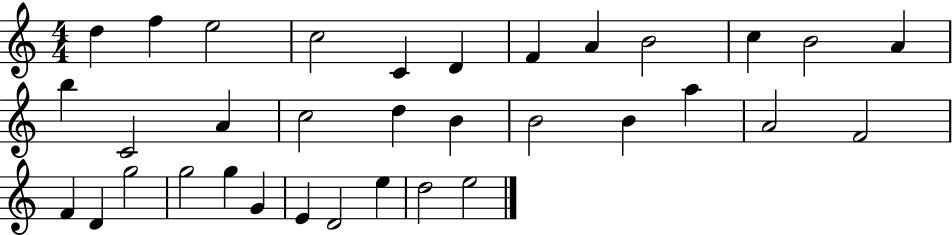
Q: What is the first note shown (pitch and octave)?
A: D5